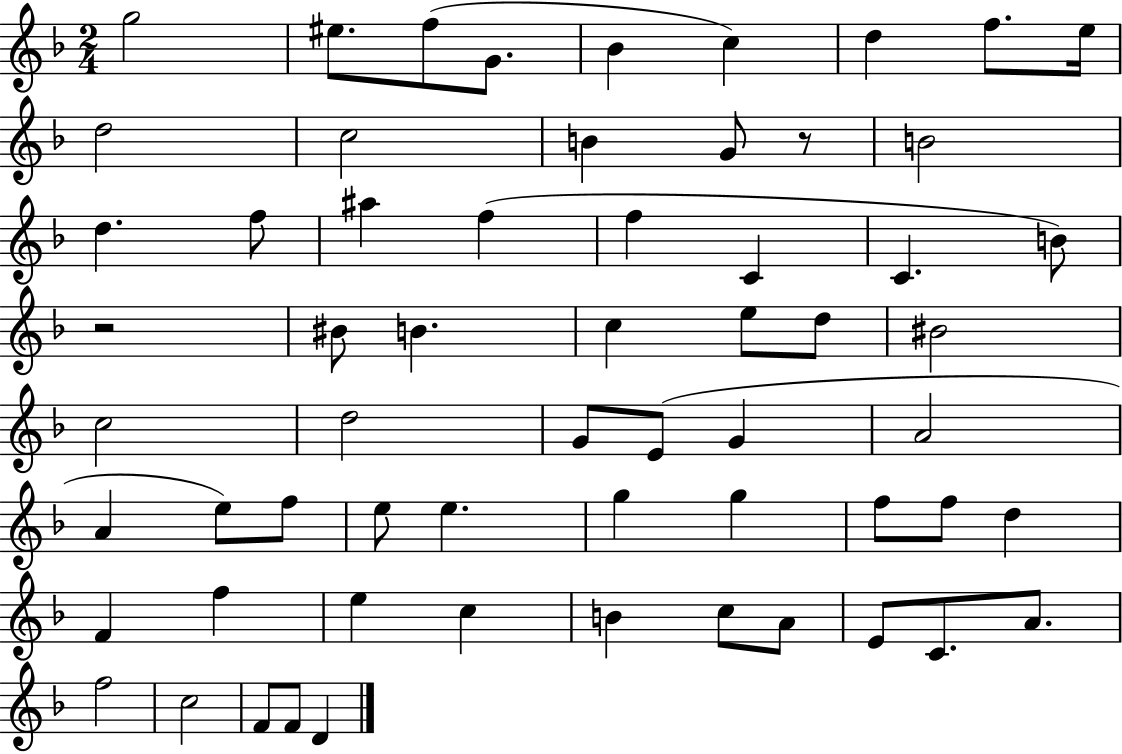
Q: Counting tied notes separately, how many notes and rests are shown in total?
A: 61